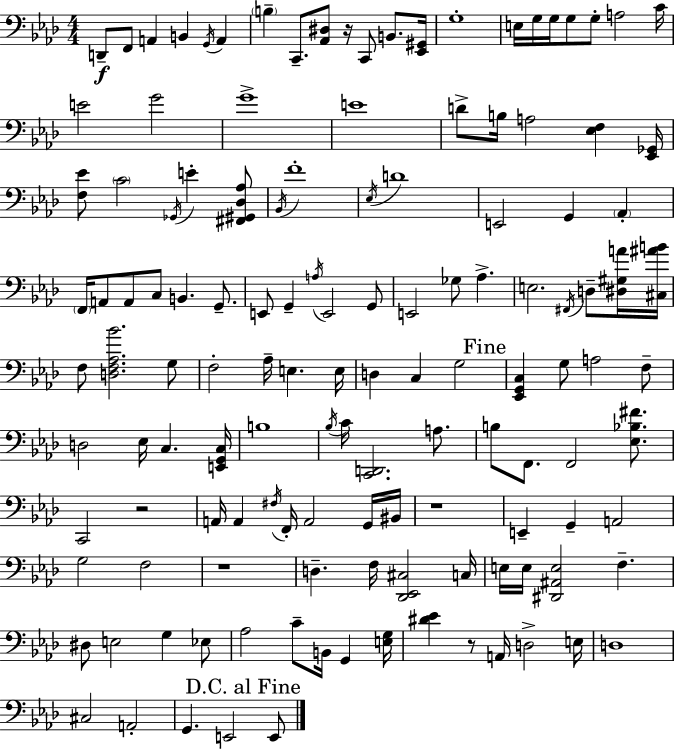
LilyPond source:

{
  \clef bass
  \numericTimeSignature
  \time 4/4
  \key f \minor
  d,8--\f f,8 a,4 b,4 \acciaccatura { g,16 } a,4 | \parenthesize b4-- c,8.-- <aes, dis>8 r16 c,8 b,8. <ees, gis,>16 | g1-. | e16 g16 g16 g8 g8-. a2 c'16 | \break e'2 g'2 | g'1-> | e'1 | d'8-> b16 a2 <ees f>4 <ees, ges,>16 | \break <f ees'>8 \parenthesize c'2 \acciaccatura { ges,16 } e'4-. <fis, gis, des aes>8 | \acciaccatura { bes,16 } f'1-. | \acciaccatura { ees16 } d'1 | e,2 g,4 \parenthesize aes,4-. | \break \parenthesize f,16 a,8 a,8 c8 b,4. g,8.-- | e,8 g,4-- \acciaccatura { a16 } e,2 g,8 | e,2 ges8 aes4.-> | e2. \acciaccatura { fis,16 } d8-- <dis gis a'>16 <cis ais' b'>16 | \break f8 <d f aes bes'>2. g8 | f2-. aes16-- e4. e16 | d4 c4 g2 | \once \override Score.RehearsalMark.break-visibility = #begin-of-line-invisible \once \override Score.RehearsalMark.self-alignment-X = #RIGHT \mark "Fine" <ees, g, c>4 g8 a2 f8-- | \break d2 ees16 c4. <e, g, c>16 | b1 | \acciaccatura { bes16 } c'16 <c, d,>2. a8. | b8 f,8. f,2 <ees bes fis'>8. | \break c,2 r2 | a,16 a,4 \acciaccatura { fis16 } f,16-. a,2 g,16 bis,16 | r1 | e,4-- g,4-- a,2 | \break g2 f2 | r1 | d4.-- f16 <des, ees, cis>2 c16 | e16 e16 <dis, ais, e>2 f4.-- | \break dis8 e2 g4 ees8 | aes2 c'8-- b,16 g,4 <e g>16 | <dis' ees'>4 r8 a,16 d2-> e16 | d1 | \break cis2 a,2-. | g,4. e,2 e,8 | \once \override Score.RehearsalMark.break-visibility = #begin-of-line-invisible \once \override Score.RehearsalMark.self-alignment-X = #RIGHT \mark "D.C. al Fine" \bar "|."
}